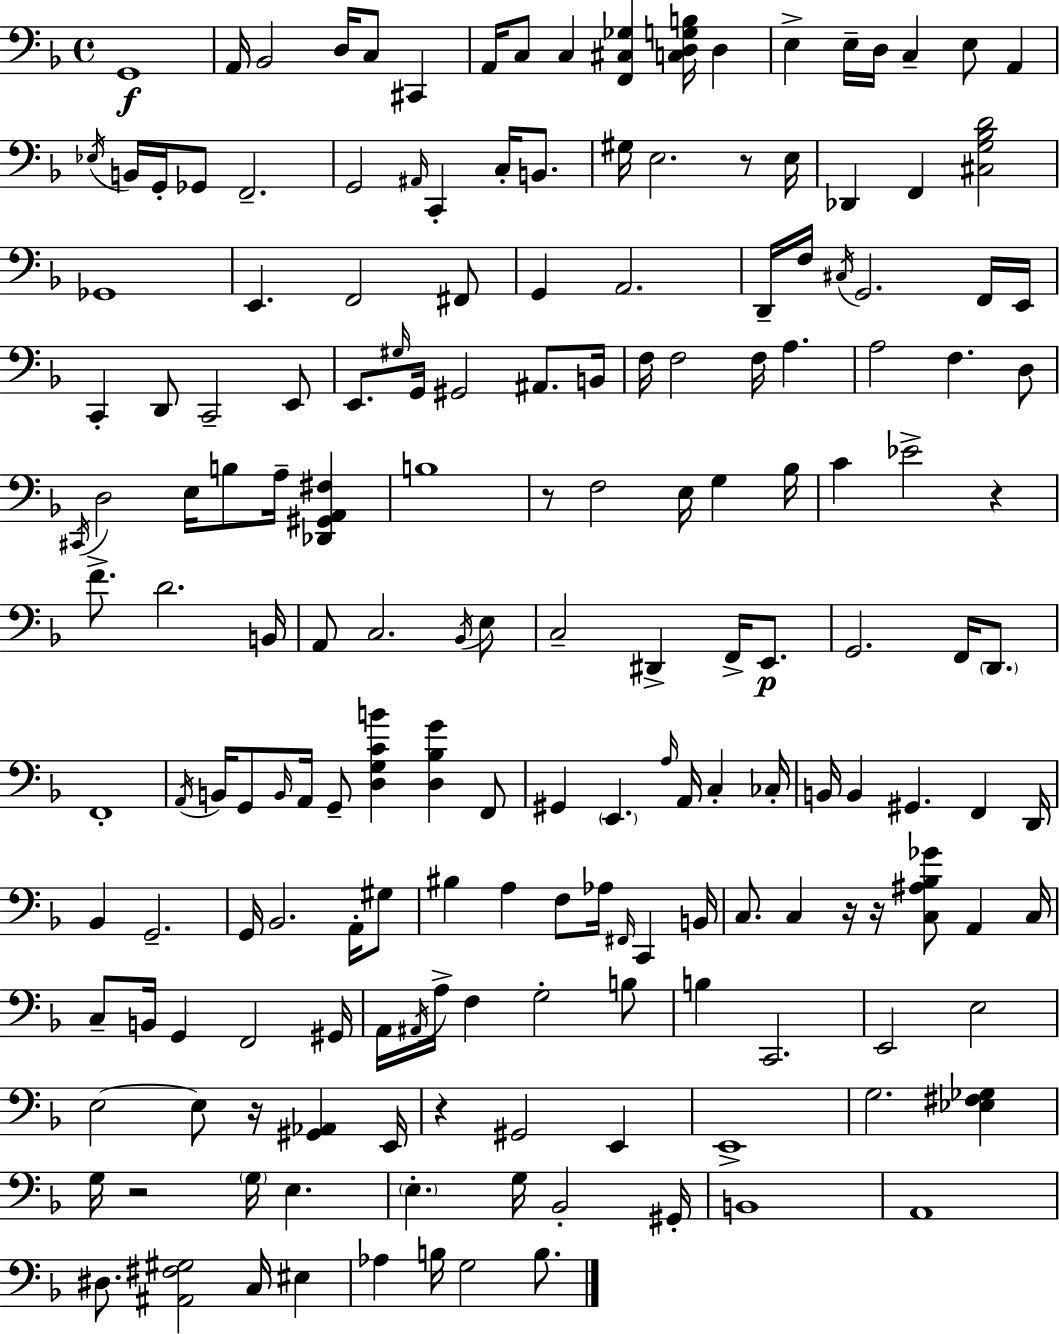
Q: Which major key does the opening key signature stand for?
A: F major